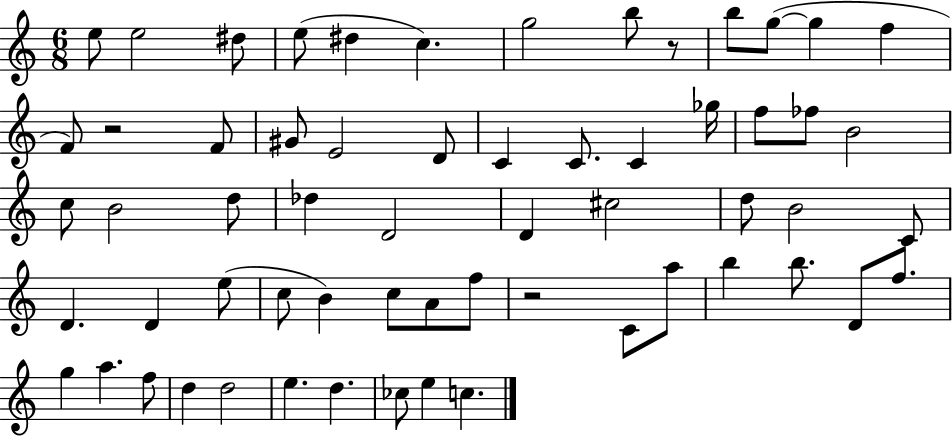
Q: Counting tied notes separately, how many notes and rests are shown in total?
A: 61